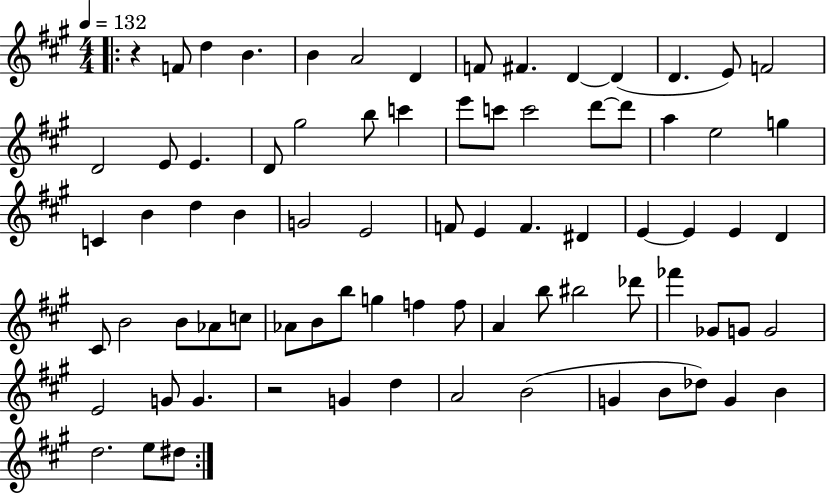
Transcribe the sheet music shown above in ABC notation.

X:1
T:
M:4/4
L:1/8
Q:1/4=132
K:A
|: z2 =F d2 B3 | B2 A4 D2 | =F ^F3 D2- (D2 | D3 E) =F4 |
D4 E E3 | D g4 b =c'2 | e' =c' =c'4 d'- d' | a2 e4 =g2 |
=C2 B2 d2 B2 | =G4 E4 | =F E2 =F3 ^D2 | E2- E2 E2 D2 |
C B4 B _A =c | _A B b =g2 =f2 =f | A2 b ^b4 _d' | _f'2 _G =G =G4 |
E4 =G =G3 | z4 =G2 d2 | A4 (B4 | =G2 B _d) =G2 B2 |
d6 e ^d :|